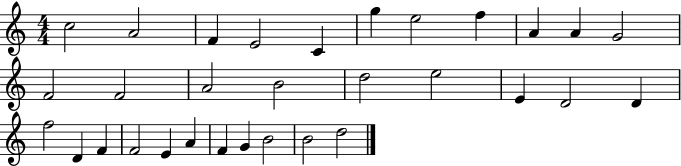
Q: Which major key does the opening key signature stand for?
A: C major